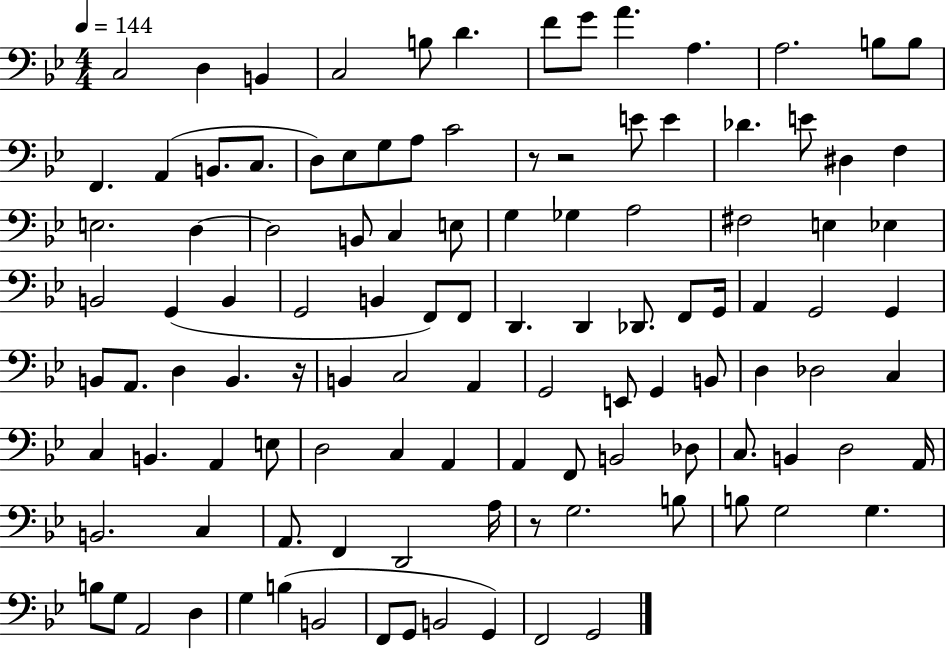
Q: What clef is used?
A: bass